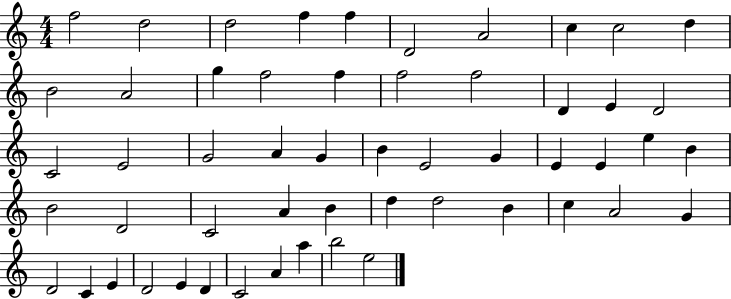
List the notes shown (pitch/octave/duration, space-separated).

F5/h D5/h D5/h F5/q F5/q D4/h A4/h C5/q C5/h D5/q B4/h A4/h G5/q F5/h F5/q F5/h F5/h D4/q E4/q D4/h C4/h E4/h G4/h A4/q G4/q B4/q E4/h G4/q E4/q E4/q E5/q B4/q B4/h D4/h C4/h A4/q B4/q D5/q D5/h B4/q C5/q A4/h G4/q D4/h C4/q E4/q D4/h E4/q D4/q C4/h A4/q A5/q B5/h E5/h